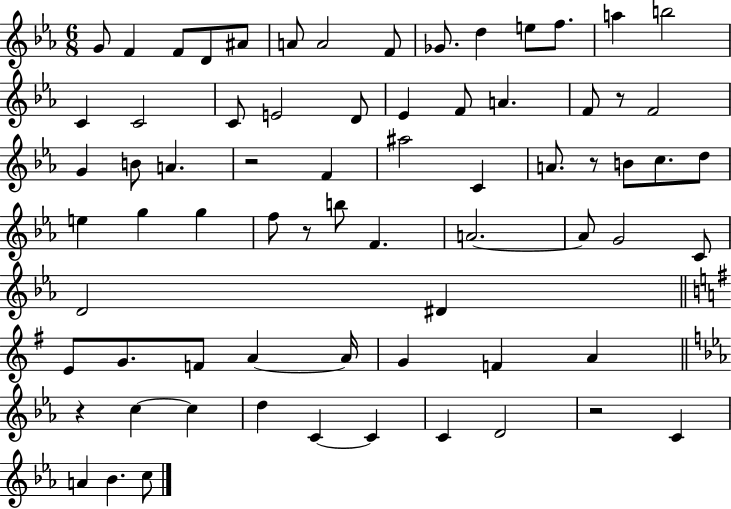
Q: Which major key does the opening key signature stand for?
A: Eb major